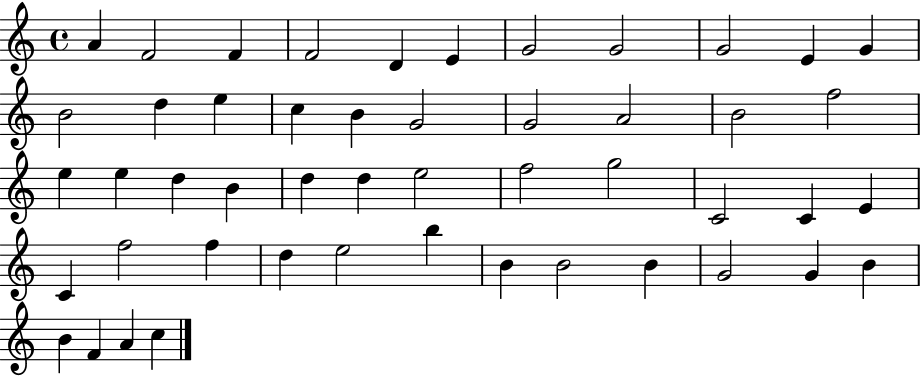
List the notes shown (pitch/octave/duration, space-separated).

A4/q F4/h F4/q F4/h D4/q E4/q G4/h G4/h G4/h E4/q G4/q B4/h D5/q E5/q C5/q B4/q G4/h G4/h A4/h B4/h F5/h E5/q E5/q D5/q B4/q D5/q D5/q E5/h F5/h G5/h C4/h C4/q E4/q C4/q F5/h F5/q D5/q E5/h B5/q B4/q B4/h B4/q G4/h G4/q B4/q B4/q F4/q A4/q C5/q